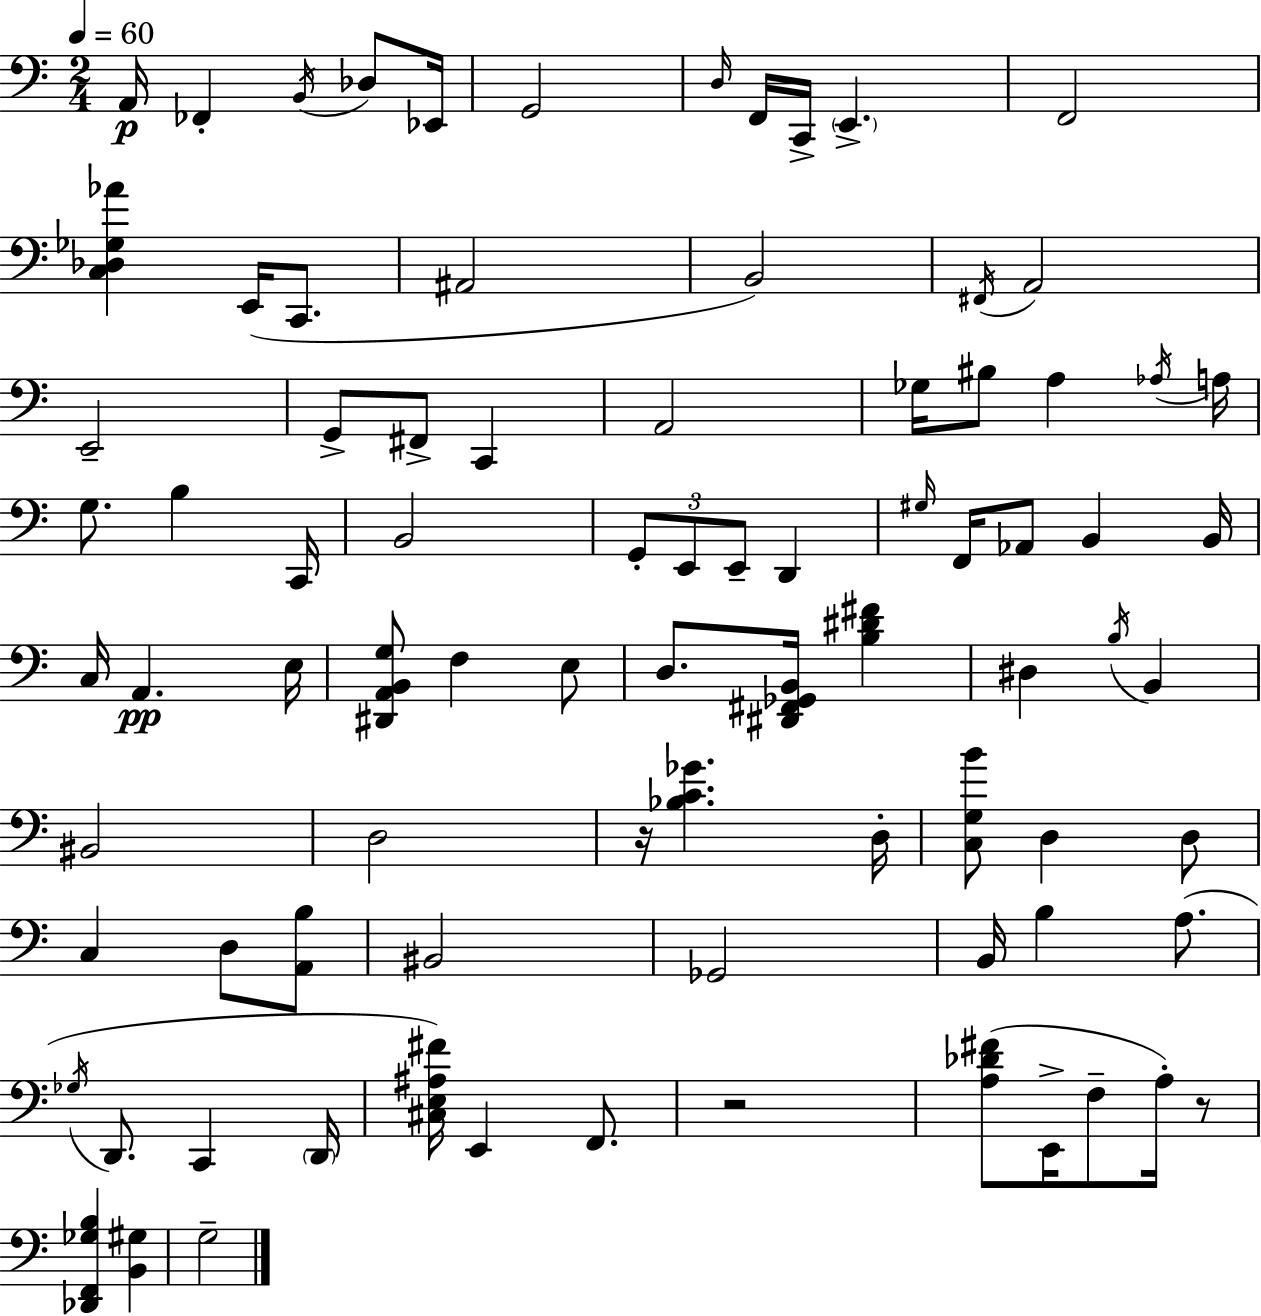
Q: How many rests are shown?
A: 3